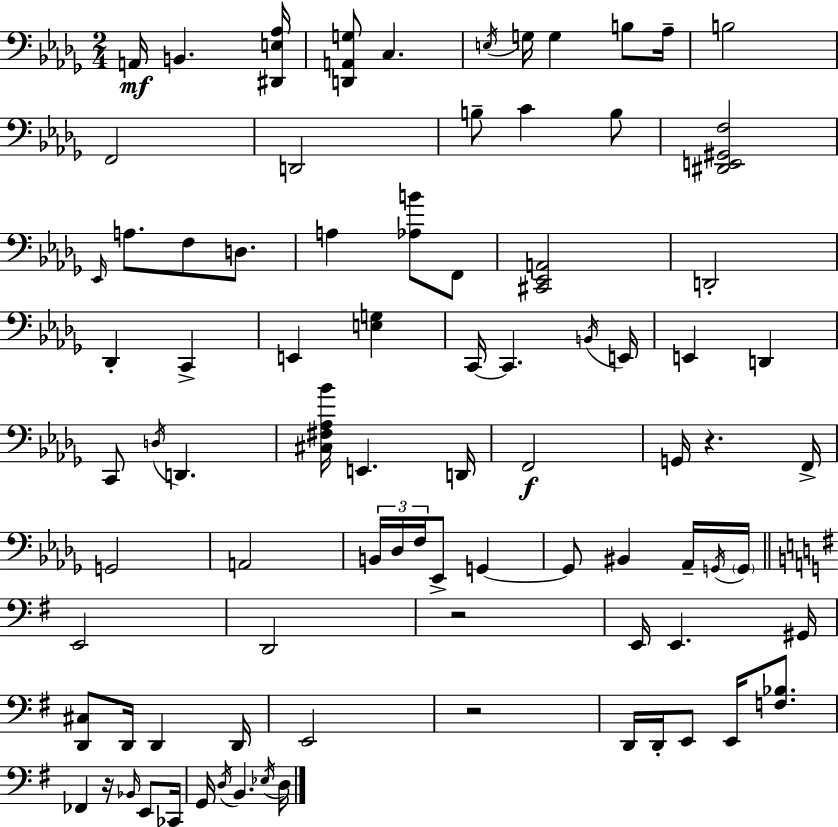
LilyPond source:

{
  \clef bass
  \numericTimeSignature
  \time 2/4
  \key bes \minor
  a,16\mf b,4. <dis, e aes>16 | <d, a, g>8 c4. | \acciaccatura { e16 } g16 g4 b8 aes16-- | b2 | \break f,2 | d,2 | b8-- c'4 b8 | <dis, e, gis, f>2 | \break \grace { ees,16 } a8. f8 d8. | a4 <aes b'>8 f,8 | <cis, ees, a,>2 | d,2-. | \break des,4-. c,4-> | e,4 <e g>4 | c,16~ c,4. \acciaccatura { b,16 } e,16 | e,4 d,4 | \break c,8 \acciaccatura { d16 } d,4. | <cis fis aes bes'>16 e,4. d,16 | f,2\f | g,16 r4. f,16-> | \break g,2 | a,2 | \tuplet 3/2 { b,16 des16 f16 } ees,8-> g,4~ | g,8 bis,4 aes,16-- \acciaccatura { g,16 } \parenthesize g,16 | \break \bar "||" \break \key g \major e,2 | d,2 | r2 | e,16 e,4. gis,16 | \break <d, cis>8 d,16 d,4 d,16 | e,2 | r2 | d,16 d,16-. e,8 e,16 <f bes>8. | \break fes,4 r16 \grace { bes,16 } e,8 ces,16 | g,16 \acciaccatura { d16 } b,4. \acciaccatura { ees16 } d16 | \bar "|."
}